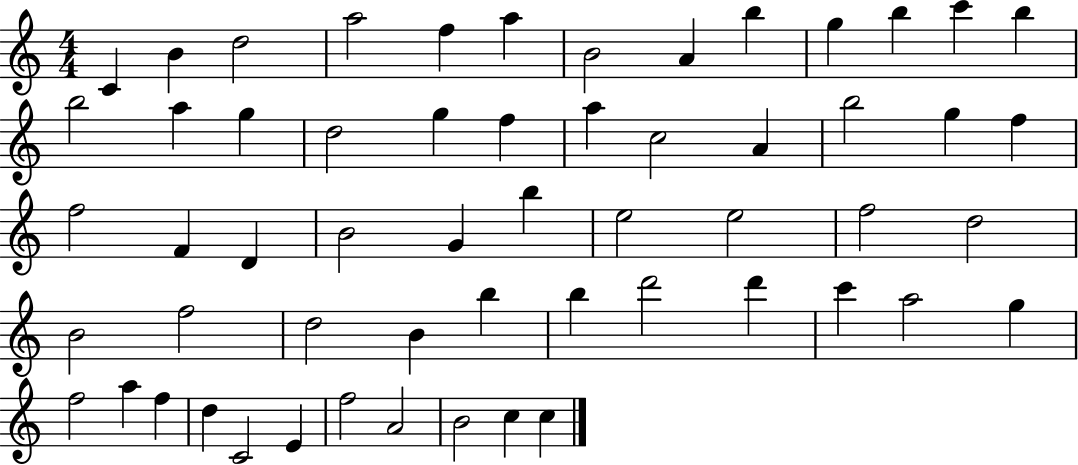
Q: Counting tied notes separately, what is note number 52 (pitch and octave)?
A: E4